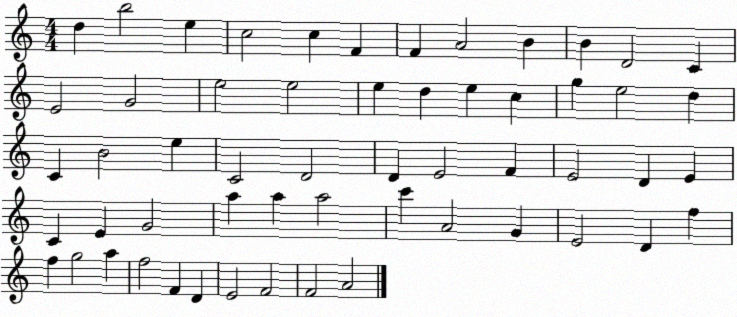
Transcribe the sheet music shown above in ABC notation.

X:1
T:
M:4/4
L:1/8
K:C
d2 b4 e2 | c4 c2 F2 | F2 A4 B2 | B2 D4 C2 |
E4 G4 | e4 e4 | e2 d2 e2 c2 | g2 e4 d2 |
C2 B4 e2 | C4 D4 | D2 E4 F2 | E4 D2 E2 |
C2 E2 G4 | a2 a2 a4 | c'2 A4 G2 | E4 D2 f2 |
f2 g4 a2 | f4 F2 D2 | E4 F4 | F4 A4 |]